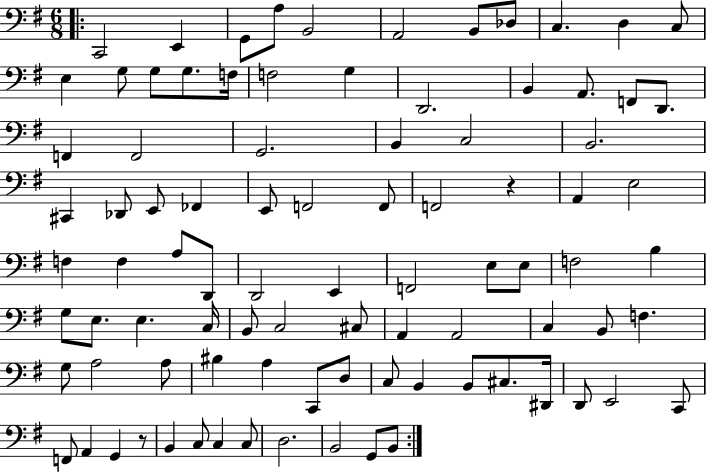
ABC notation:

X:1
T:
M:6/8
L:1/8
K:G clef=bass
|: C,,4 E,,2 | G,, A, B,,4 | A,,4 B,, _D, | C,3 D,2 C, |
E,2 G, G, G,3/2 =F,/2 | =F,4 G,2 | D,,6 | B,,2 A,,3/2 =F,, D,,3/2 |
=F,,2 =F,,4 | G,,6 | B,,2 C,4 | B,,6 |
^C,,2 _D,, E,, _F,,2 | E,, =F,,4 =F,, | =F,,4 z2 | A,,2 E,4 |
=F,2 =F,2 A, D,, | D,,4 E,,2 | =F,,4 E, E, | =F,4 B,2 |
G, E,3/2 E,3 C,/2 | B,, C,4 ^C, | A,,2 A,,4 | C,2 B,, =F,3 |
G, A,4 A, | ^B,2 A,2 C,, D, | C, B,,2 B,, ^C,3/2 ^D,,/2 | D,, E,,4 C,, |
=F,, A,,2 G,,2 z | B,,2 C, C,2 C, | D,6 | B,,4 G,, B,, :|